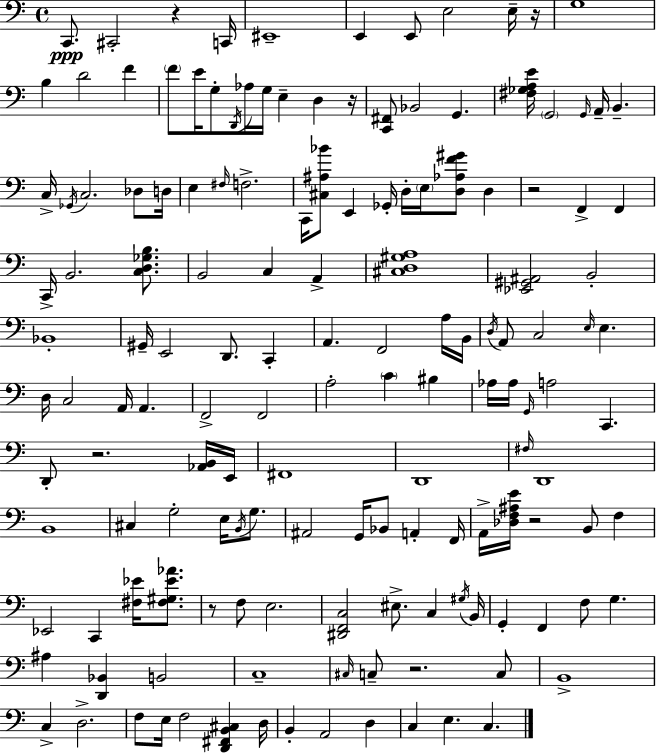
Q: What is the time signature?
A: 4/4